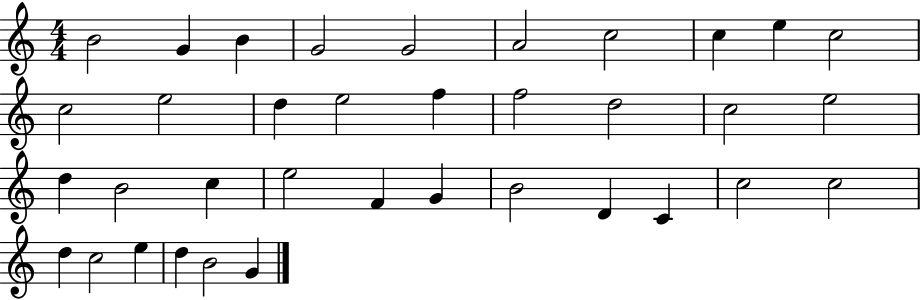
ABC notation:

X:1
T:
M:4/4
L:1/8
K:C
B4 G2 B2 | G4 G4 | A4 c4 | c2 e2 c4 |
c4 e4 | d2 e4 f2 | f4 d4 | c4 e4 |
d2 B4 c2 | e4 F2 G2 | B4 D2 C2 | c4 c4 |
d2 c4 e2 | d2 B4 G2 |]